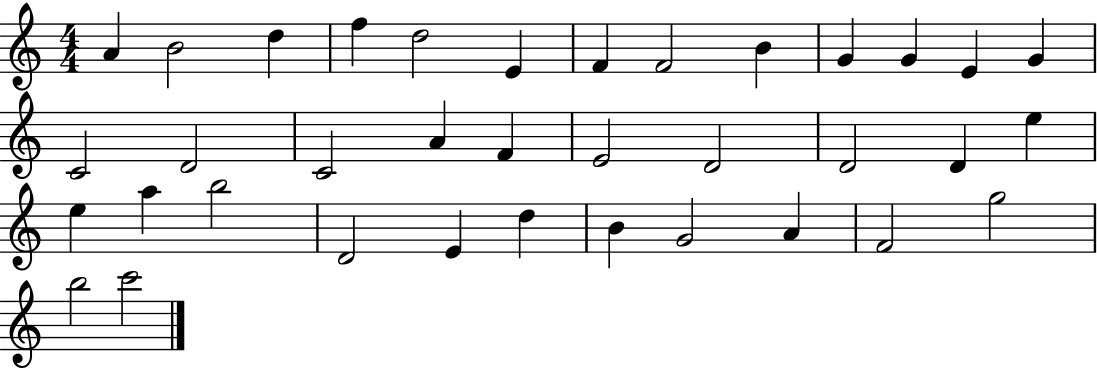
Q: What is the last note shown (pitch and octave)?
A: C6